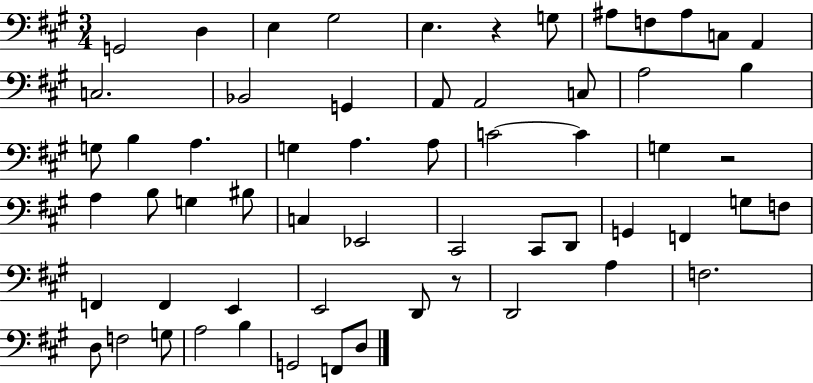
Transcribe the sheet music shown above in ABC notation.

X:1
T:
M:3/4
L:1/8
K:A clef=bass
=G,,4 D,2 | E,2 G,4 | E,3 z2 =G, | ^A, =F, ^A, =C, =A,,2 |
=C,6 | _B,,4 =G,,2 | A,, A,,4 =C, | A,4 B,2 |
=G, B,2 A,3 | =G,2 A,3 A, | =C4- =C2 | =G,2 z4 |
A,2 B, =G,2 ^B, | =C,2 _E,,4 | C,,4 C,, D,, | =G,,2 =F,,2 =G, =F, |
=F,,2 =F,,2 E,,2 | E,,4 D,, z | D,,4 A,2 | =F,6 |
D, =F,4 =G, | A,4 B,2 | =G,,4 =F,, D, |]